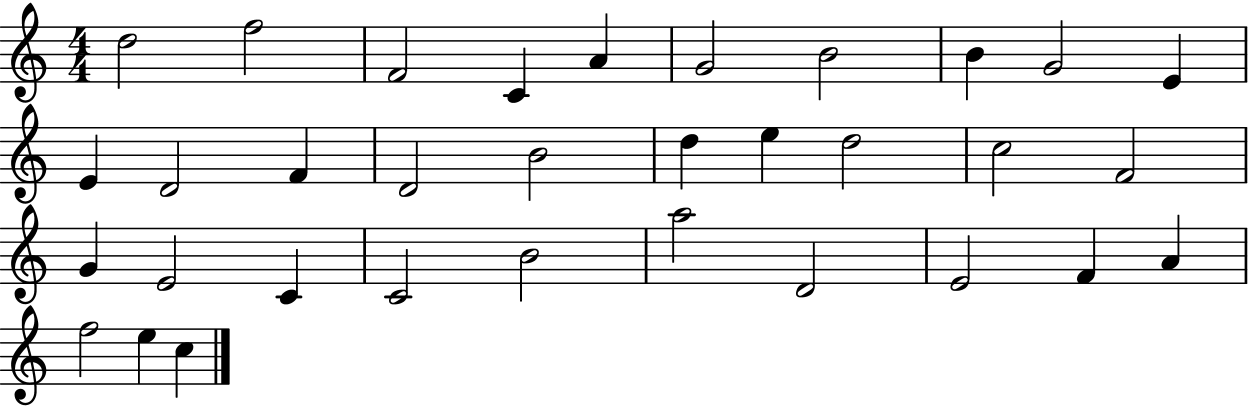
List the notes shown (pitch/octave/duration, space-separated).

D5/h F5/h F4/h C4/q A4/q G4/h B4/h B4/q G4/h E4/q E4/q D4/h F4/q D4/h B4/h D5/q E5/q D5/h C5/h F4/h G4/q E4/h C4/q C4/h B4/h A5/h D4/h E4/h F4/q A4/q F5/h E5/q C5/q